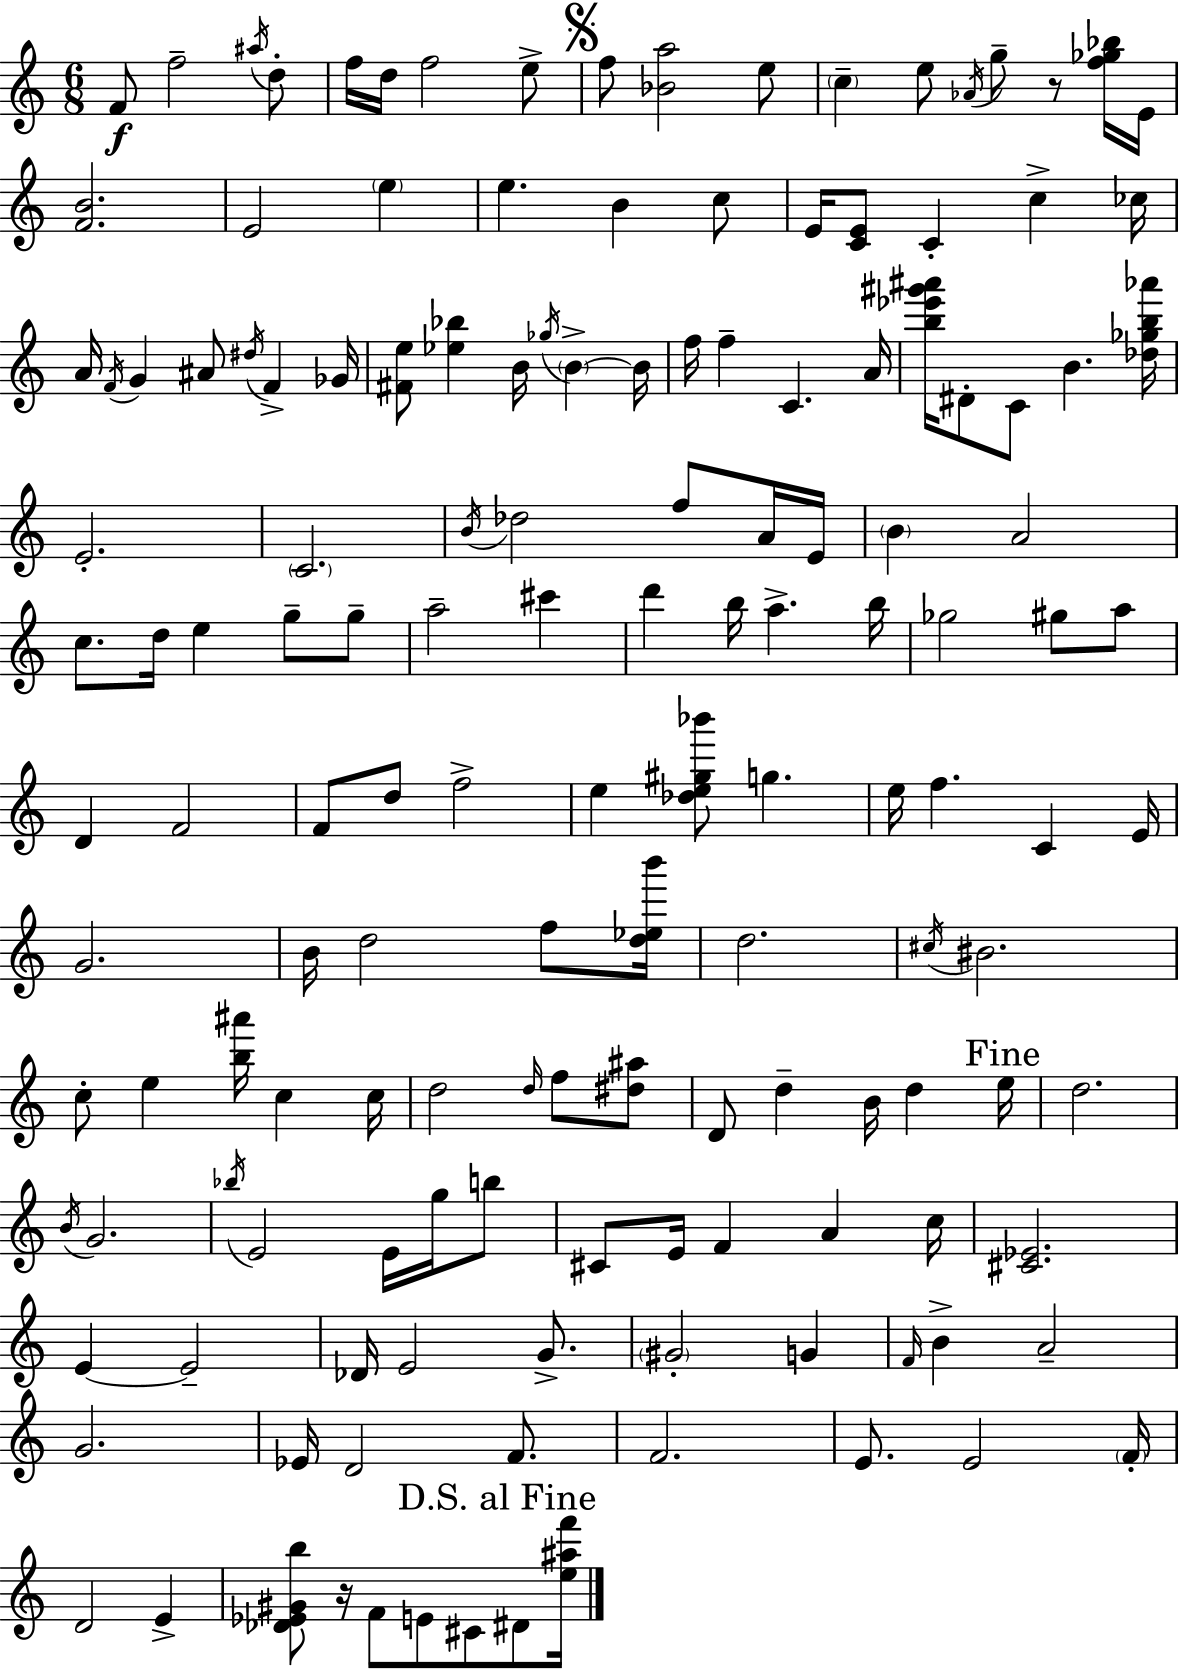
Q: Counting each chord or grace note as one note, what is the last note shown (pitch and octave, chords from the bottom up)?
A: [E5,A#5,F6]